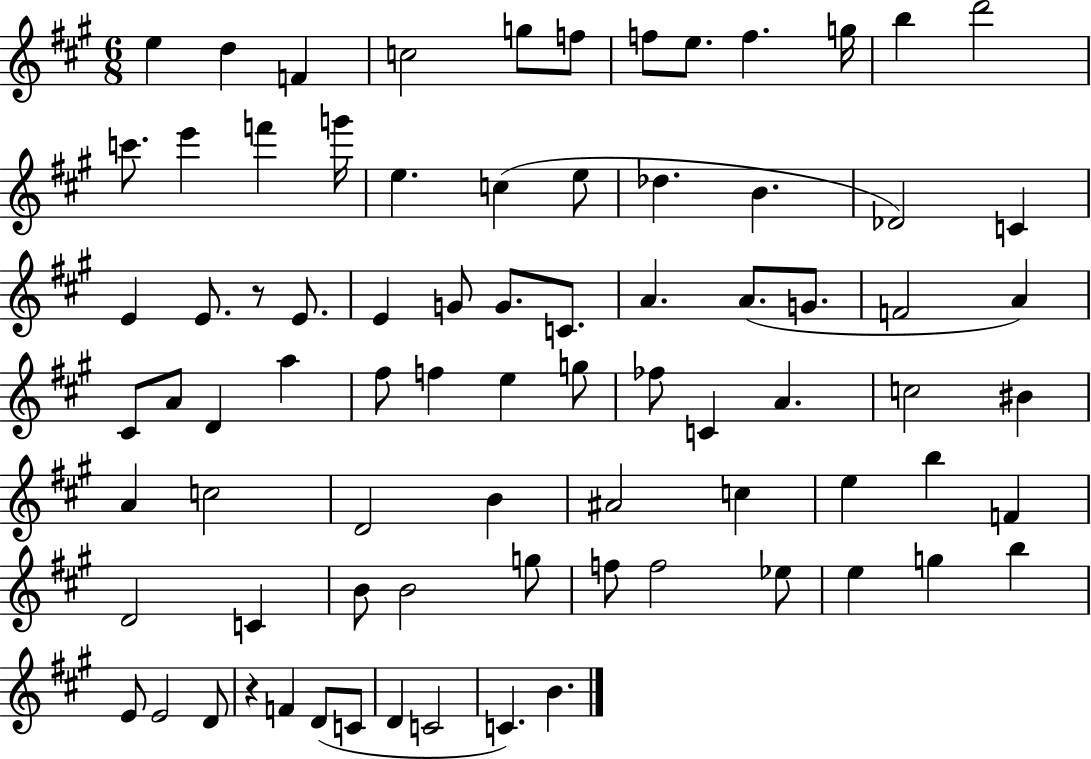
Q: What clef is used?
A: treble